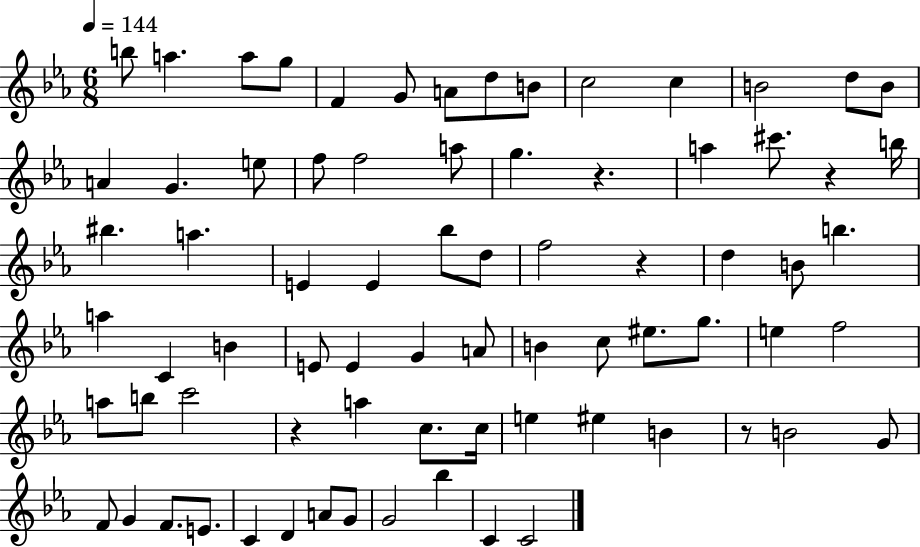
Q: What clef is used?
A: treble